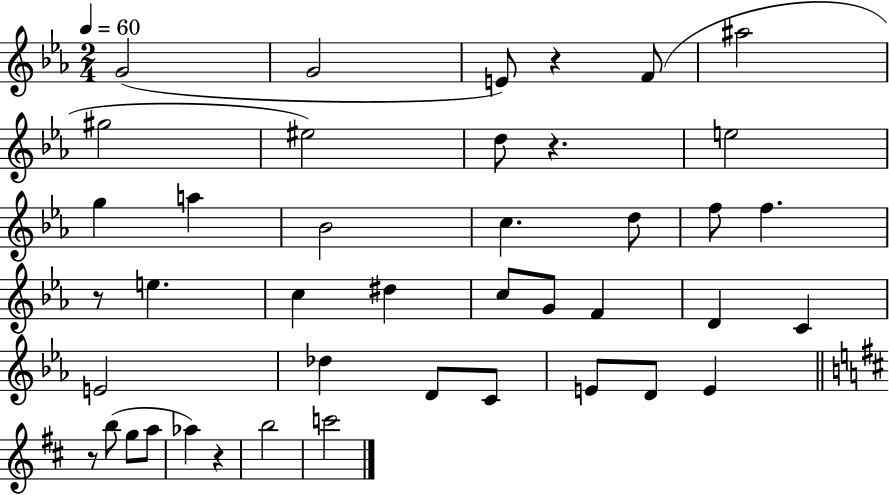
G4/h G4/h E4/e R/q F4/e A#5/h G#5/h E#5/h D5/e R/q. E5/h G5/q A5/q Bb4/h C5/q. D5/e F5/e F5/q. R/e E5/q. C5/q D#5/q C5/e G4/e F4/q D4/q C4/q E4/h Db5/q D4/e C4/e E4/e D4/e E4/q R/e B5/e G5/e A5/e Ab5/q R/q B5/h C6/h